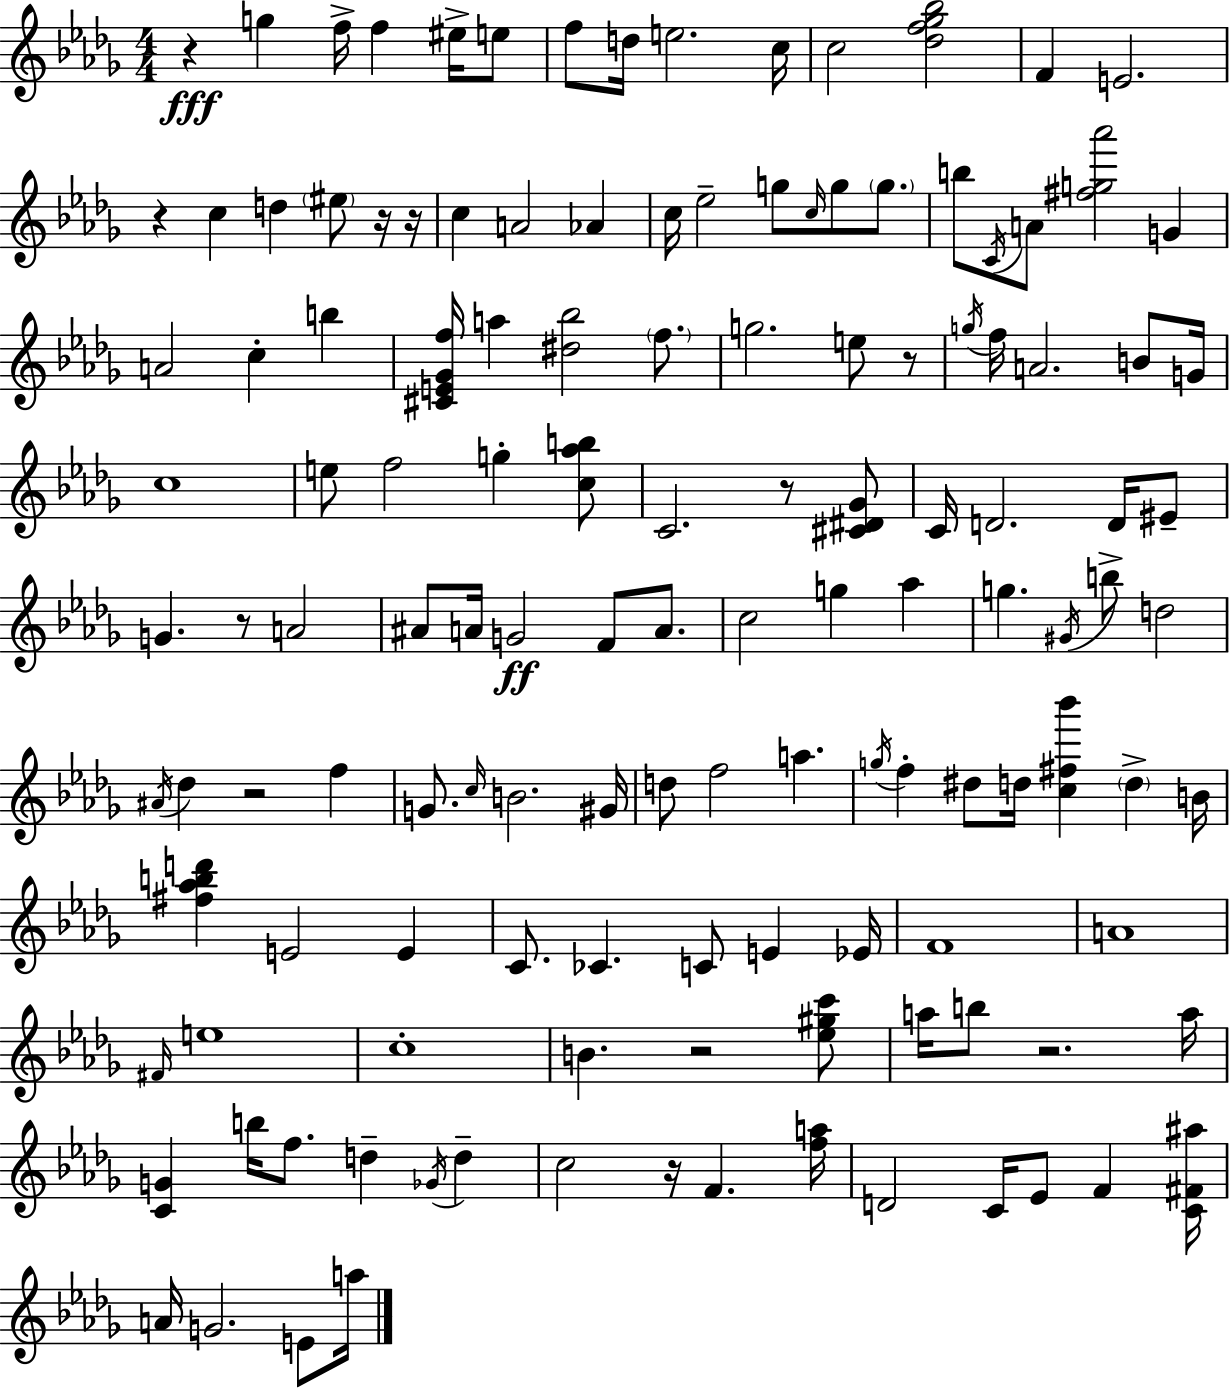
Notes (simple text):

R/q G5/q F5/s F5/q E#5/s E5/e F5/e D5/s E5/h. C5/s C5/h [Db5,F5,Gb5,Bb5]/h F4/q E4/h. R/q C5/q D5/q E#5/e R/s R/s C5/q A4/h Ab4/q C5/s Eb5/h G5/e {C5/s} G5/e G5/e. B5/e {C4/s} A4/e [F#5,G5,Ab6]/h G4/q A4/h C5/q B5/q [C#4,E4,Gb4,F5]/s A5/q [D#5,Bb5]/h F5/e. G5/h. E5/e R/e {G5/s} F5/s A4/h. B4/e G4/s C5/w E5/e F5/h G5/q [C5,Ab5,B5]/e C4/h. R/e [C#4,D#4,Gb4]/e C4/s D4/h. D4/s E#4/e G4/q. R/e A4/h A#4/e A4/s G4/h F4/e A4/e. C5/h G5/q Ab5/q G5/q. {G#4/s} B5/e D5/h {A#4/s} Db5/q R/h F5/q G4/e. {C5/s} B4/h. G#4/s D5/e F5/h A5/q. {G5/s} F5/q D#5/e D5/s [C5,F#5,Bb6]/q D5/q B4/s [F#5,Ab5,B5,D6]/q E4/h E4/q C4/e. Cb4/q. C4/e E4/q Eb4/s F4/w A4/w {F#4/s} E5/w C5/w B4/q. R/h [Eb5,G#5,C6]/e A5/s B5/e R/h. A5/s [C4,G4]/q B5/s F5/e. D5/q {Gb4/s} D5/q C5/h R/s F4/q. [F5,A5]/s D4/h C4/s Eb4/e F4/q [C4,F#4,A#5]/s A4/s G4/h. E4/e A5/s